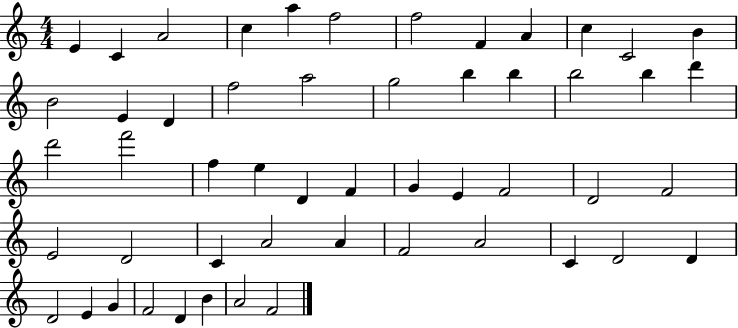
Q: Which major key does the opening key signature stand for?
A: C major